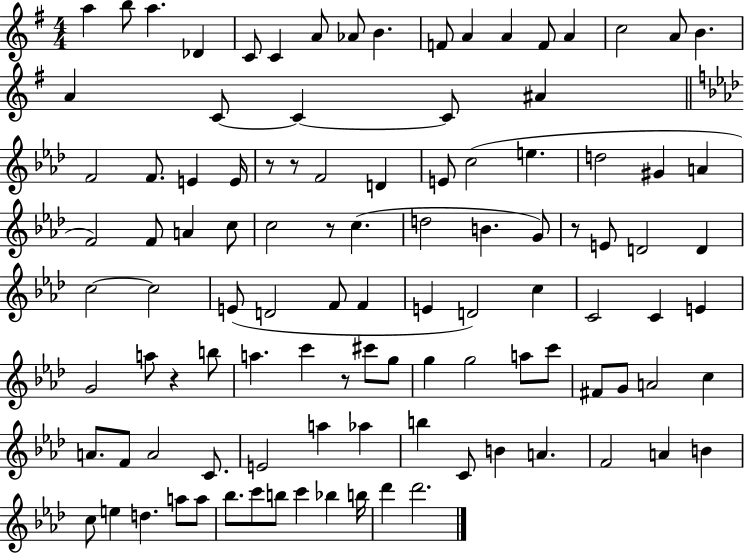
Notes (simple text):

A5/q B5/e A5/q. Db4/q C4/e C4/q A4/e Ab4/e B4/q. F4/e A4/q A4/q F4/e A4/q C5/h A4/e B4/q. A4/q C4/e C4/q C4/e A#4/q F4/h F4/e. E4/q E4/s R/e R/e F4/h D4/q E4/e C5/h E5/q. D5/h G#4/q A4/q F4/h F4/e A4/q C5/e C5/h R/e C5/q. D5/h B4/q. G4/e R/e E4/e D4/h D4/q C5/h C5/h E4/e D4/h F4/e F4/q E4/q D4/h C5/q C4/h C4/q E4/q G4/h A5/e R/q B5/e A5/q. C6/q R/e C#6/e G5/e G5/q G5/h A5/e C6/e F#4/e G4/e A4/h C5/q A4/e. F4/e A4/h C4/e. E4/h A5/q Ab5/q B5/q C4/e B4/q A4/q. F4/h A4/q B4/q C5/e E5/q D5/q. A5/e A5/e Bb5/e. C6/e B5/e C6/q Bb5/q B5/s Db6/q Db6/h.